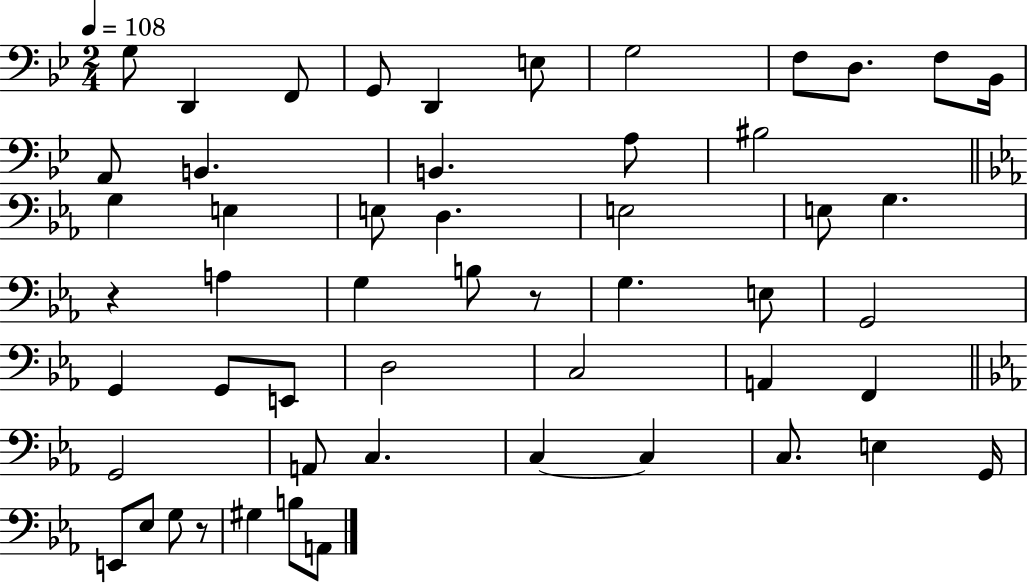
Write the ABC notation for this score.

X:1
T:
M:2/4
L:1/8
Q:1/4=108
K:Bb clef=bass
G, D,,2 F,, | G,, D,,2 =E, | G,4 | F, D,3/2 F, B,,/2 |
A,, =B,,3 | =B,,3 A, | ^B,4 ||
K:Eb clef=bass
G,2 =E,2 | =E, D,3 | =E,4 | =E, G,3 |
z2 =A,2 | G,2 =B, z | G,3 =E, | G,,4 |
G,,2 G,, =E,, | D,4 | C,4 | =A,,2 F,,2 ||
K:Eb clef=bass
G,,4 | =A,, C,3 | C,2- C,2 | C,3/2 =E,2 G,,/2 |
=E,, _E, G, z | ^G,2 =B, =A,, |]